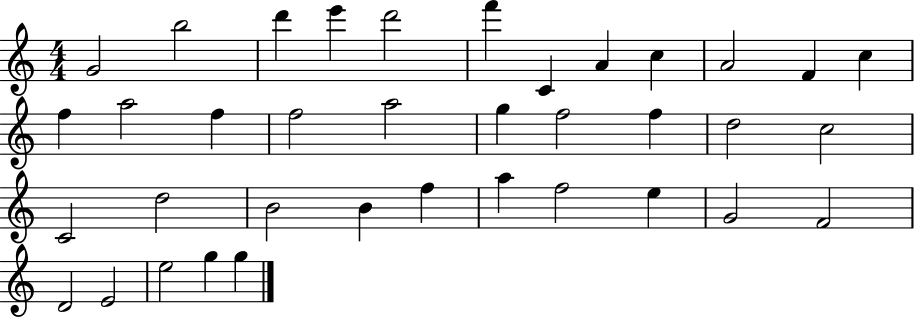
G4/h B5/h D6/q E6/q D6/h F6/q C4/q A4/q C5/q A4/h F4/q C5/q F5/q A5/h F5/q F5/h A5/h G5/q F5/h F5/q D5/h C5/h C4/h D5/h B4/h B4/q F5/q A5/q F5/h E5/q G4/h F4/h D4/h E4/h E5/h G5/q G5/q